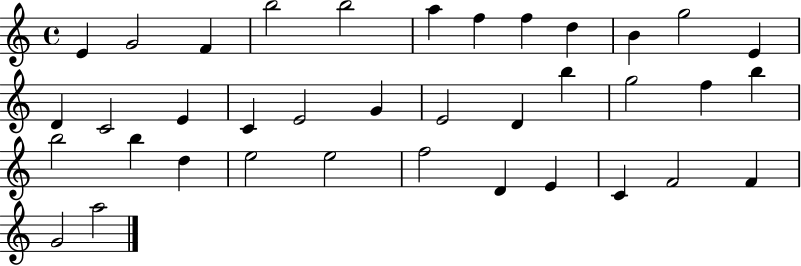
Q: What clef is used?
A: treble